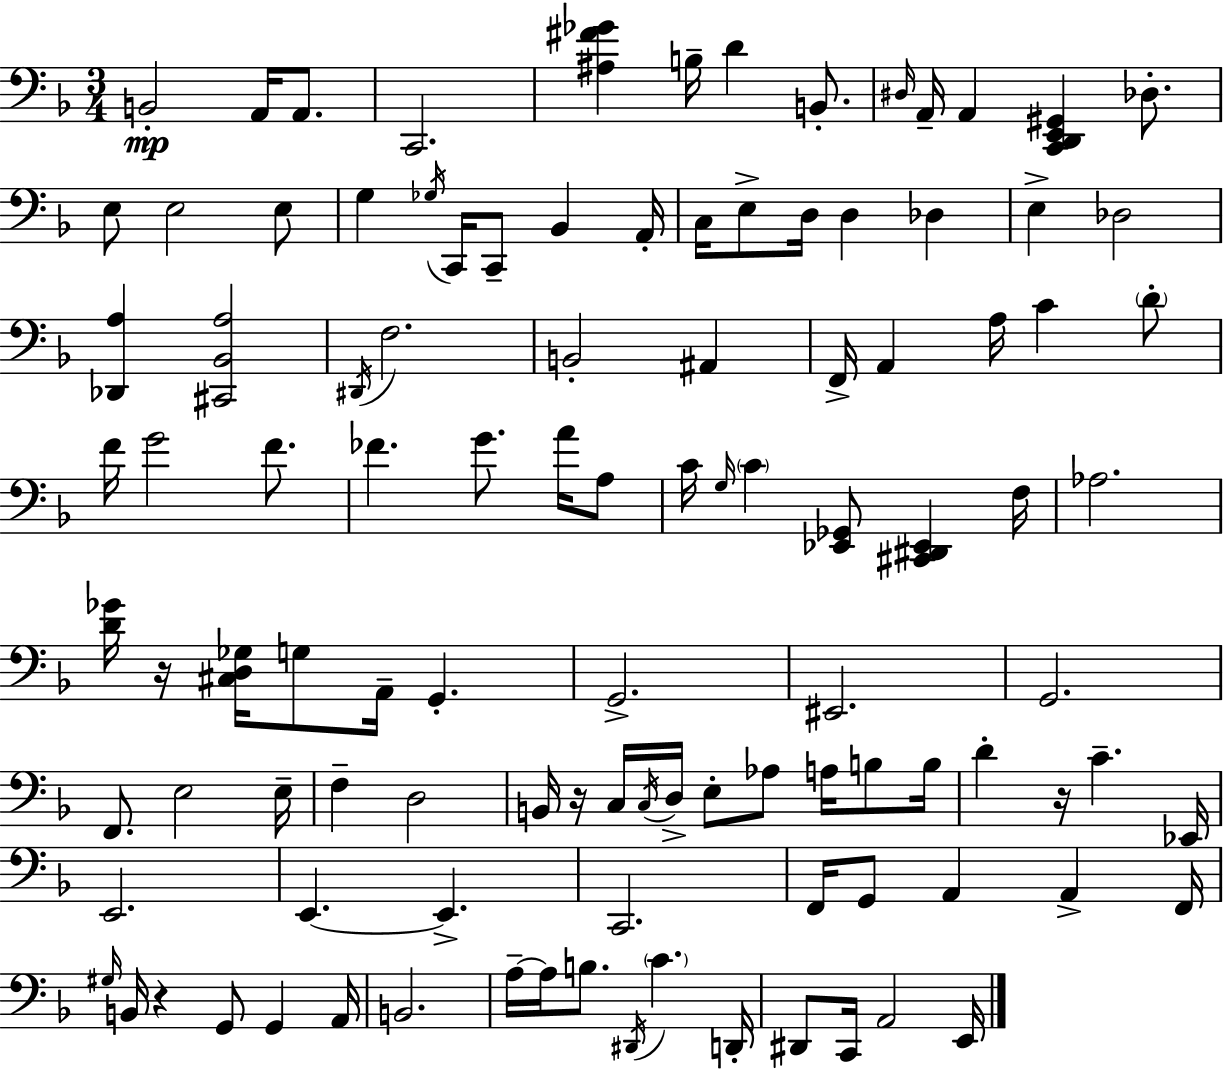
B2/h A2/s A2/e. C2/h. [A#3,F#4,Gb4]/q B3/s D4/q B2/e. {D#3/s} A2/s A2/q [C2,D2,E2,G#2]/q Db3/e. E3/e E3/h E3/e G3/q {Gb3/s} C2/s C2/e Bb2/q A2/s C3/s E3/e D3/s D3/q Db3/q E3/q Db3/h [Db2,A3]/q [C#2,Bb2,A3]/h {D#2/s} F3/h. B2/h A#2/q F2/s A2/q A3/s C4/q D4/e F4/s G4/h F4/e. Fb4/q. G4/e. A4/s A3/e C4/s {G3/s} C4/q [Eb2,Gb2]/e [C#2,D#2,Eb2]/q F3/s Ab3/h. [D4,Gb4]/s R/s [C#3,D3,Gb3]/s G3/e A2/s G2/q. G2/h. E#2/h. G2/h. F2/e. E3/h E3/s F3/q D3/h B2/s R/s C3/s {C3/s} D3/s E3/e Ab3/e A3/s B3/e B3/s D4/q R/s C4/q. Eb2/s E2/h. E2/q. E2/q. C2/h. F2/s G2/e A2/q A2/q F2/s {G#3/s} B2/s R/q G2/e G2/q A2/s B2/h. A3/s A3/s B3/e. {D#2/s} C4/q. D2/s D#2/e C2/s A2/h E2/s